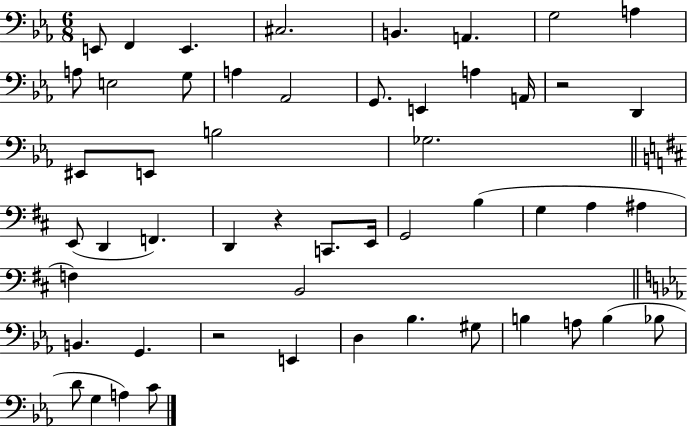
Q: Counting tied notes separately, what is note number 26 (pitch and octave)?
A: D2